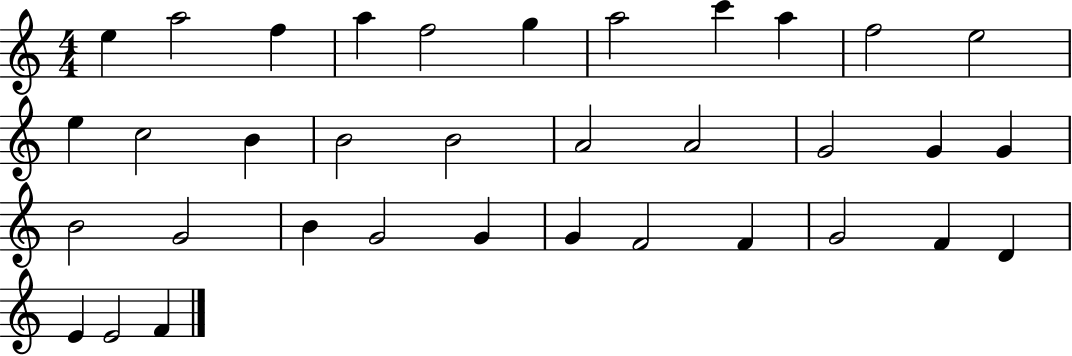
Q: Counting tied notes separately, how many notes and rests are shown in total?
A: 35